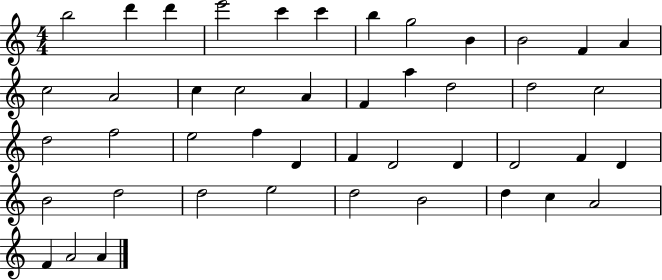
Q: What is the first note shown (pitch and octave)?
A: B5